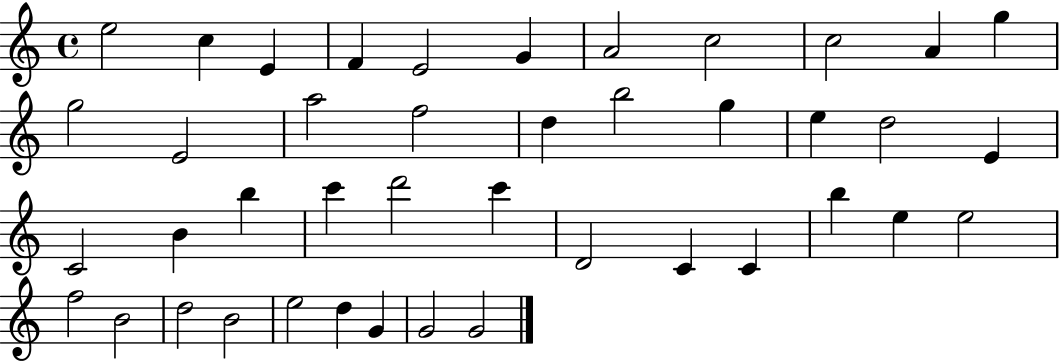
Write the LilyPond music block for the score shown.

{
  \clef treble
  \time 4/4
  \defaultTimeSignature
  \key c \major
  e''2 c''4 e'4 | f'4 e'2 g'4 | a'2 c''2 | c''2 a'4 g''4 | \break g''2 e'2 | a''2 f''2 | d''4 b''2 g''4 | e''4 d''2 e'4 | \break c'2 b'4 b''4 | c'''4 d'''2 c'''4 | d'2 c'4 c'4 | b''4 e''4 e''2 | \break f''2 b'2 | d''2 b'2 | e''2 d''4 g'4 | g'2 g'2 | \break \bar "|."
}